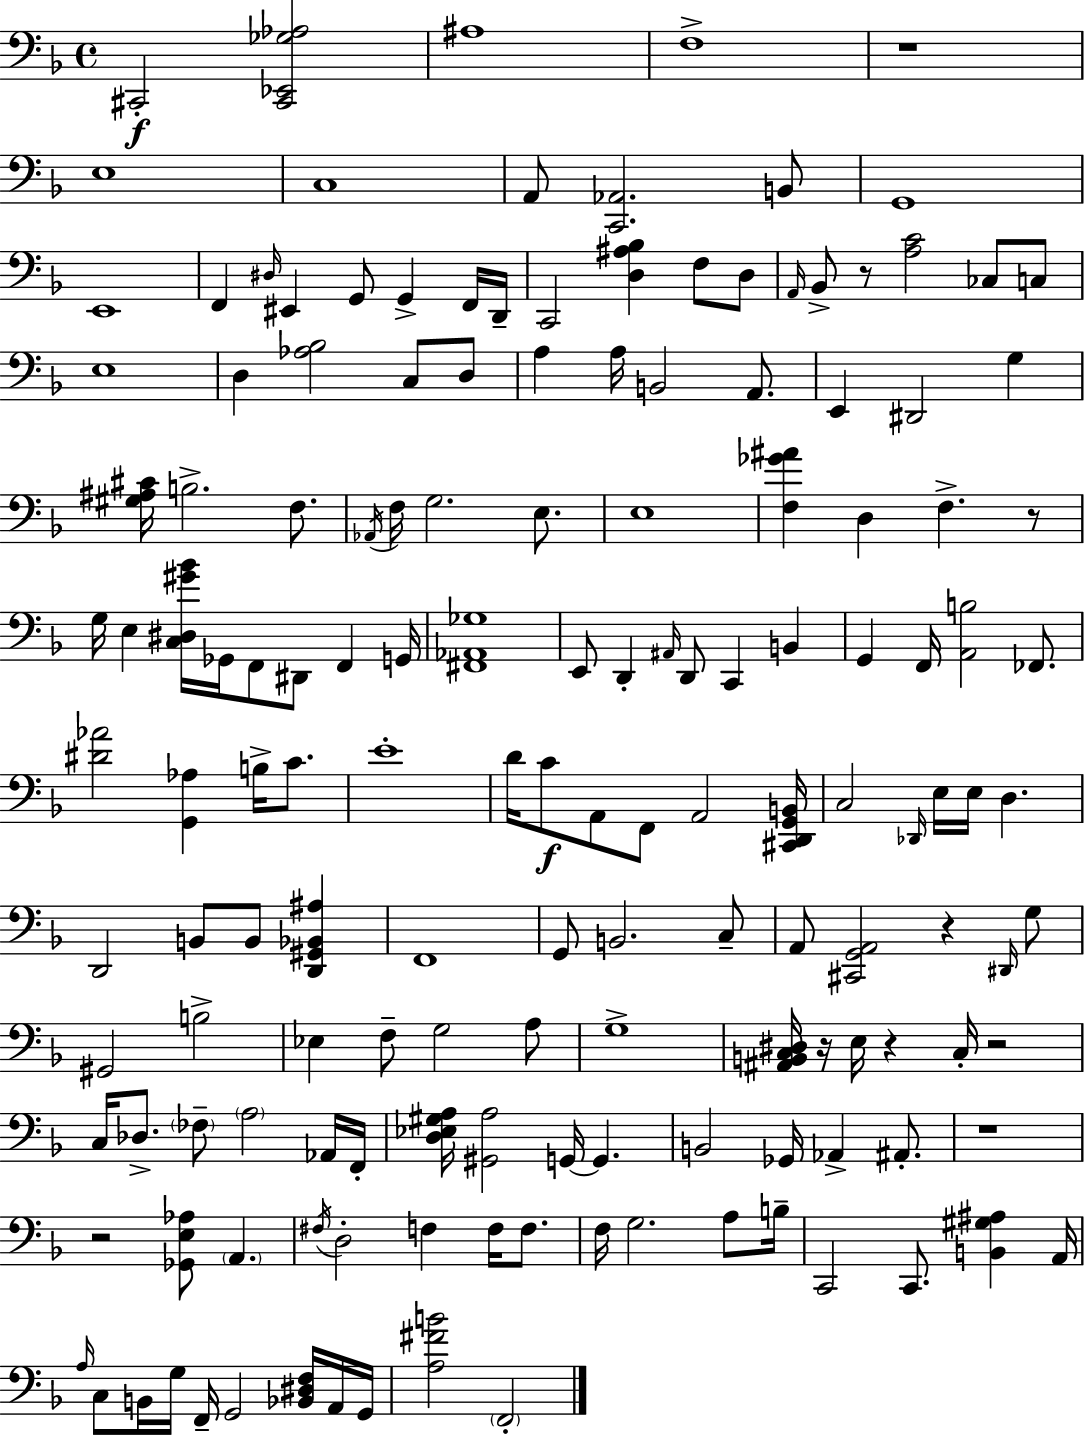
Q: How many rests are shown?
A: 9